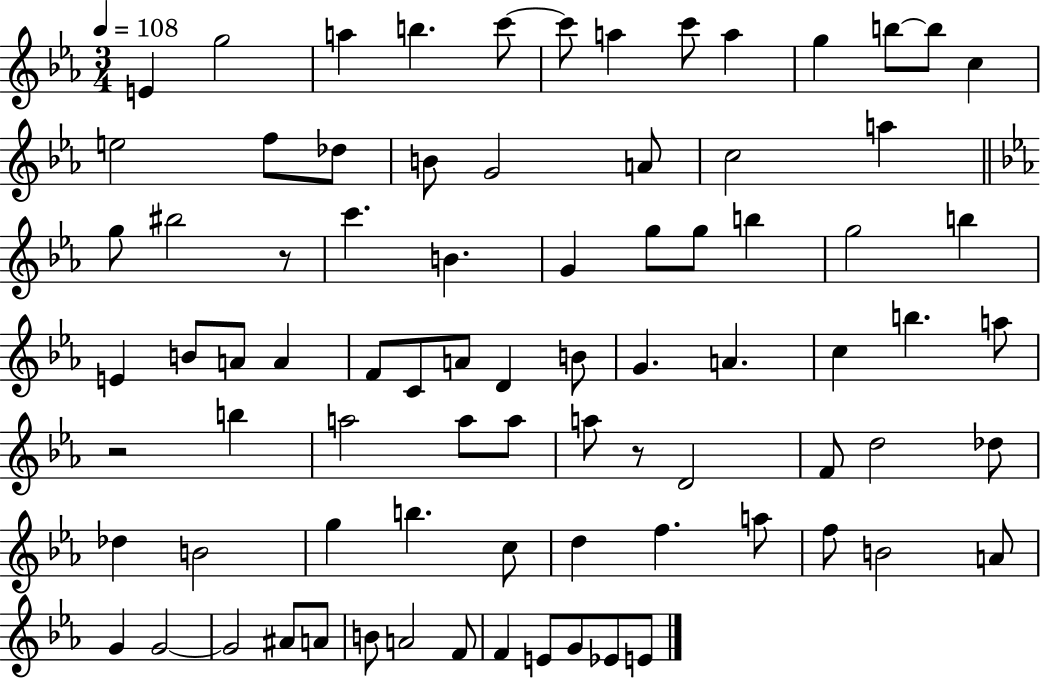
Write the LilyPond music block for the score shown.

{
  \clef treble
  \numericTimeSignature
  \time 3/4
  \key ees \major
  \tempo 4 = 108
  e'4 g''2 | a''4 b''4. c'''8~ | c'''8 a''4 c'''8 a''4 | g''4 b''8~ b''8 c''4 | \break e''2 f''8 des''8 | b'8 g'2 a'8 | c''2 a''4 | \bar "||" \break \key ees \major g''8 bis''2 r8 | c'''4. b'4. | g'4 g''8 g''8 b''4 | g''2 b''4 | \break e'4 b'8 a'8 a'4 | f'8 c'8 a'8 d'4 b'8 | g'4. a'4. | c''4 b''4. a''8 | \break r2 b''4 | a''2 a''8 a''8 | a''8 r8 d'2 | f'8 d''2 des''8 | \break des''4 b'2 | g''4 b''4. c''8 | d''4 f''4. a''8 | f''8 b'2 a'8 | \break g'4 g'2~ | g'2 ais'8 a'8 | b'8 a'2 f'8 | f'4 e'8 g'8 ees'8 e'8 | \break \bar "|."
}